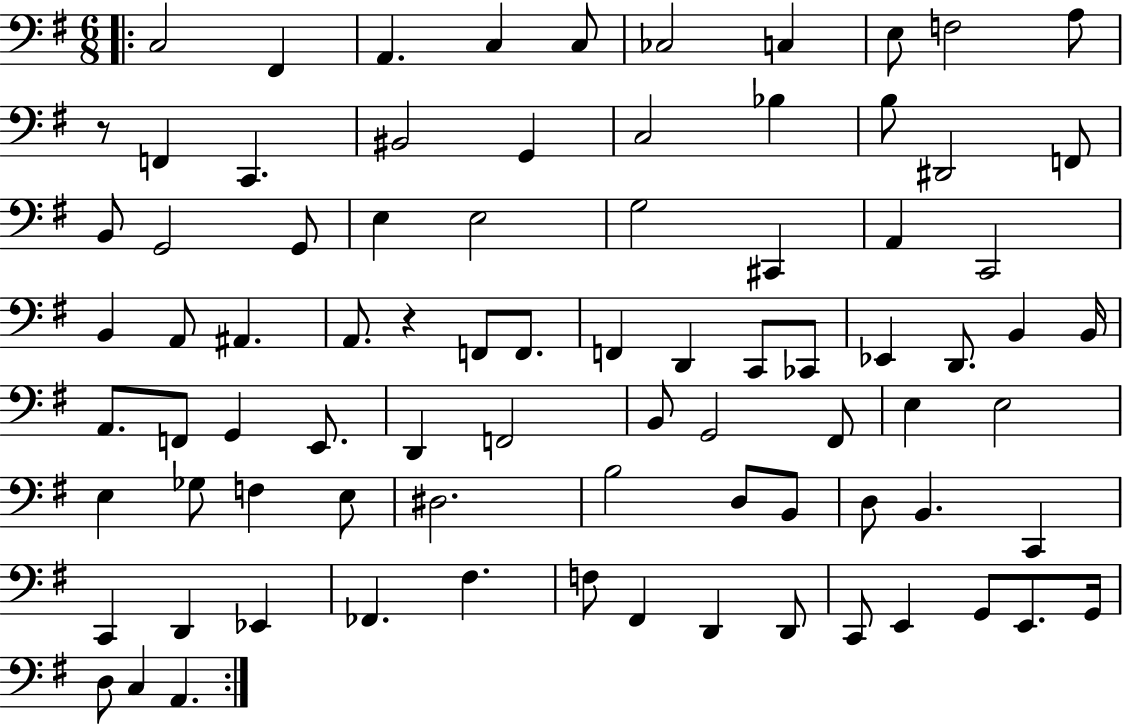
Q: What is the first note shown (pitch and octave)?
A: C3